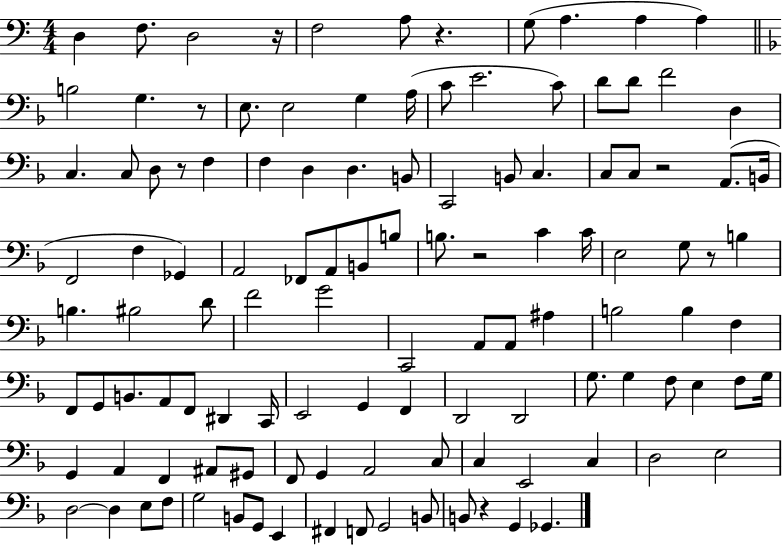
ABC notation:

X:1
T:
M:4/4
L:1/8
K:C clef=bass
D,2 F,3/2 D,4 z/2 | F,4 A, z3 | (G, A,3 A,2 A,2) ||
K:F clef=bass
=B,4 G,3 z | E,3/2 E,4 G,2 (A,/2 | C E6 C) | D D F4 D,2 |
C,3 C, D, z F,2 | F,2 D,2 D,3 =B,, | C,,4 =B,, C,3 | C, C, z4 (A,,3/2 =B,,/2 |
F,,4 F,2 _G,,2) | A,,4 _F,, A,, =B,, =B, | =B,3/2 z4 C2 C/2 | E,4 G, z =B,2 |
=B,3 ^B,4 D | F4 G4 | C,,4 A,, A,, ^A,2 | =B,4 =B,2 F,2 |
F,, G,, =B,,3/2 A,, F,, ^D,,2 C,,/2 | E,,4 G,,2 F,,2 | D,,4 D,,4 | G,3/2 G,2 F, E,2 F, G,/2 |
G,,2 A,,2 F,,2 ^A,, ^G,, | F,, G,,2 A,,4 C, | C,2 E,,4 C,2 | D,4 E,4 |
D,4- D,2 E, F, | G,4 =B,, G,, E,,2 | ^F,,2 =F,, G,,4 =B,, | =B,, z2 G,,2 _G,,3 |]